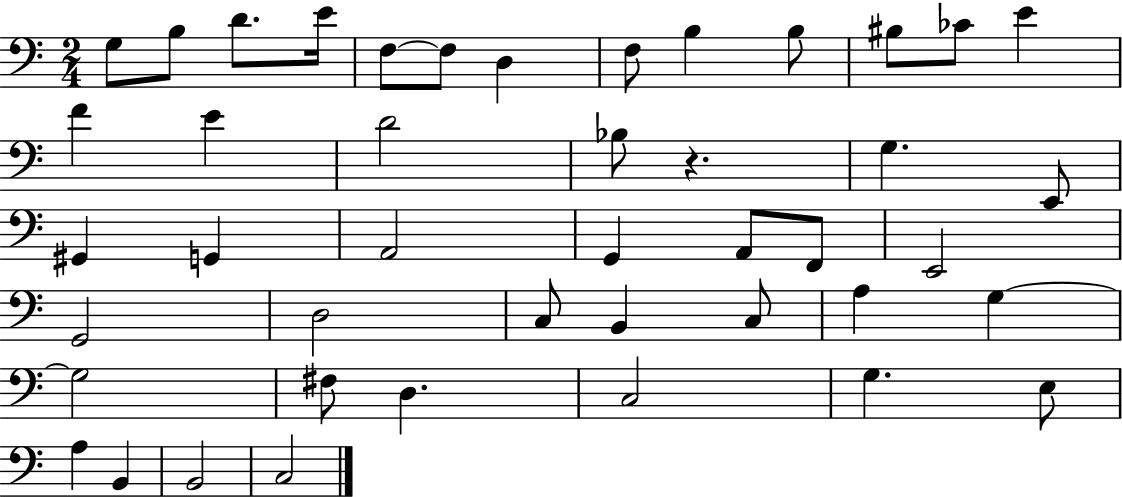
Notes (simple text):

G3/e B3/e D4/e. E4/s F3/e F3/e D3/q F3/e B3/q B3/e B#3/e Cb4/e E4/q F4/q E4/q D4/h Bb3/e R/q. G3/q. E2/e G#2/q G2/q A2/h G2/q A2/e F2/e E2/h G2/h D3/h C3/e B2/q C3/e A3/q G3/q G3/h F#3/e D3/q. C3/h G3/q. E3/e A3/q B2/q B2/h C3/h